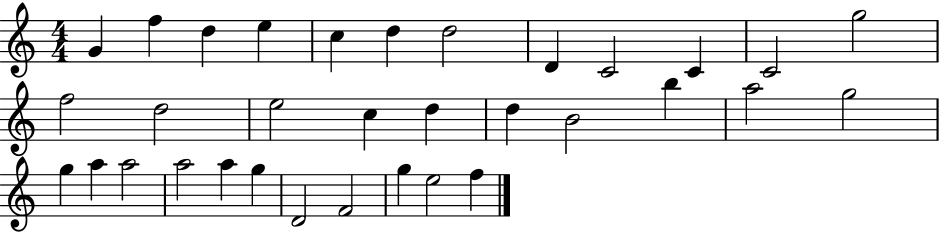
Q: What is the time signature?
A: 4/4